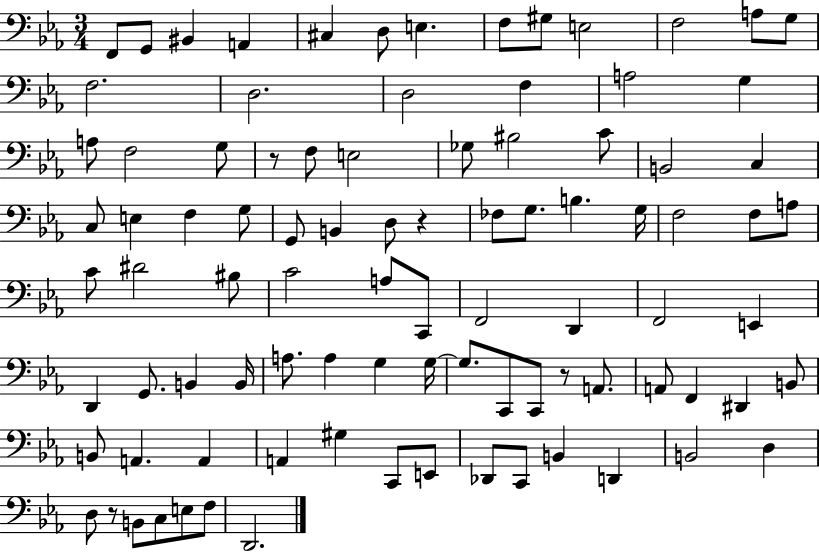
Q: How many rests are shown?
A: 4